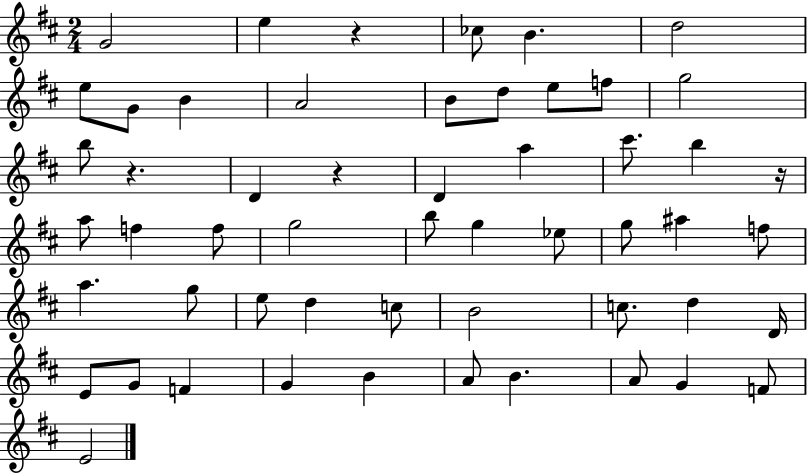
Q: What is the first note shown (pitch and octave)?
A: G4